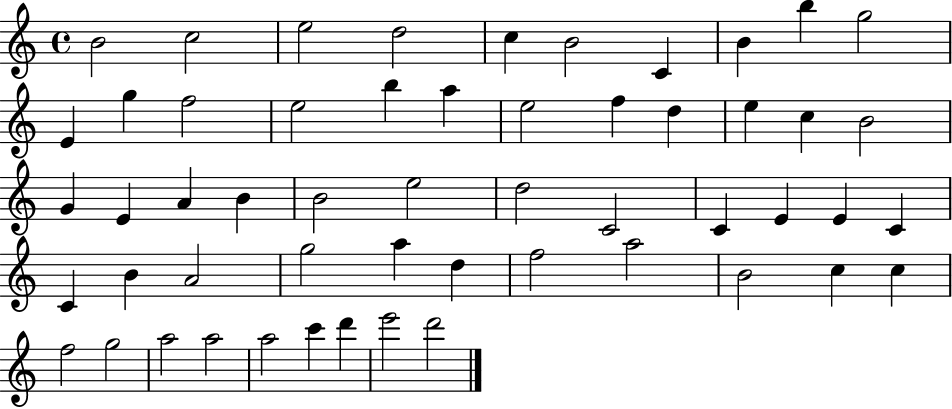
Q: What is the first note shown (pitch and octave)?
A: B4